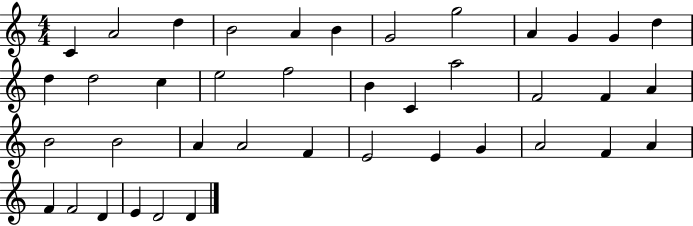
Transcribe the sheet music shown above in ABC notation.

X:1
T:
M:4/4
L:1/8
K:C
C2 A4 d2 | B4 A2 B2 | G4 g4 | A2 G2 G2 d2 |
d2 d4 c2 | e4 f4 | B2 C2 a4 | F4 F2 A2 |
B4 B4 | A2 A4 F2 | E4 E2 G2 | A4 F2 A2 |
F2 F4 D2 | E2 D4 D2 |]